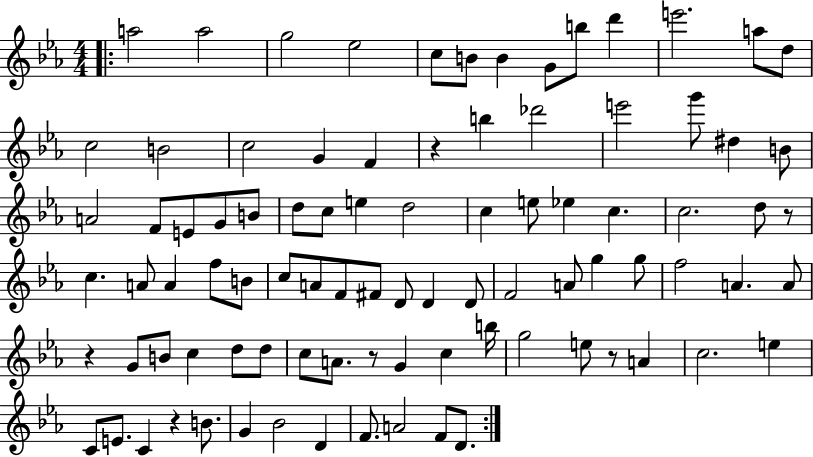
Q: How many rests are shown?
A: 6